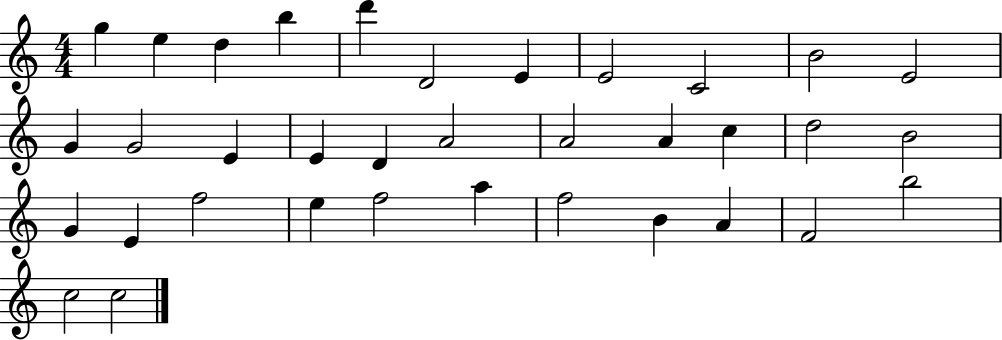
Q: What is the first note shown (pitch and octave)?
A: G5